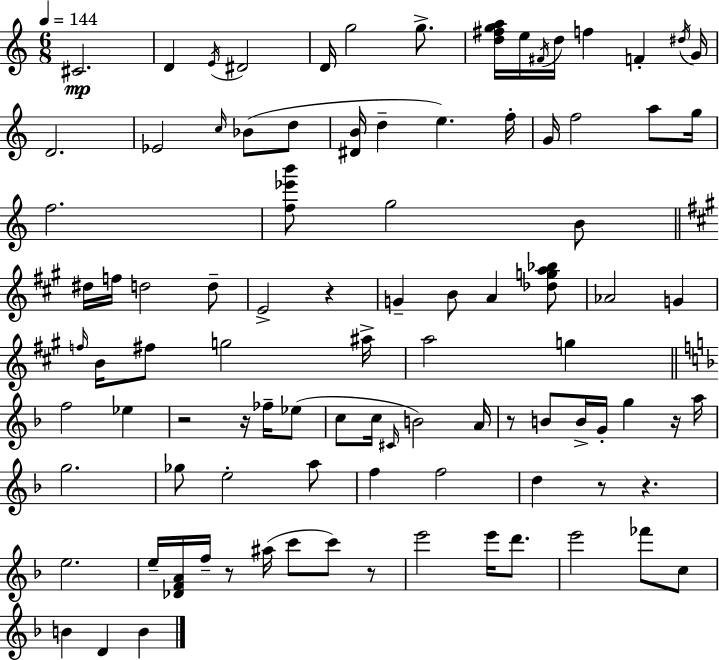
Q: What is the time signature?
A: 6/8